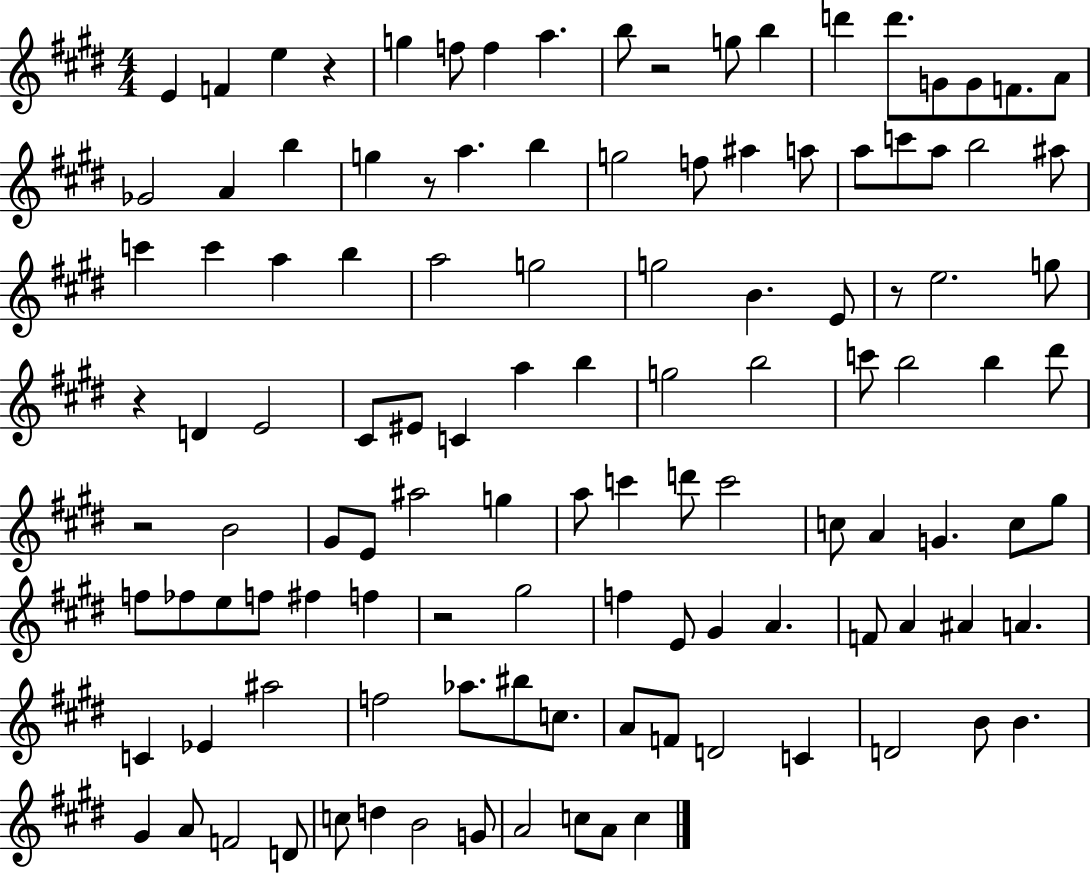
X:1
T:
M:4/4
L:1/8
K:E
E2 =F2 e2 z2 | =g2 =f =f2 a3 | b z4 =g b2 | =d'2 =d'3/2 =G =G =F3/2 A |
_G4 A2 b2 | =g2 z a3 b2 | =g4 =f ^a2 =a | a =c' a b4 ^a |
=c'2 =c'2 a2 b2 | a4 =g4 | =g4 B3 E | z e6 =g |
z2 =D2 E4 | C ^E =C2 a2 b2 | =g4 b4 | =c' b4 b2 d' |
z4 B4 | G E ^a4 =g2 | a =c'2 =d' =c'4 | =c A2 =G3 =c ^g |
=f _f e =f ^f2 =f2 | z4 g4 | =f2 E G2 A3 | =F A2 ^A2 =A3 |
=C2 _E2 ^a4 | =f4 _a3/2 ^b =c3/2 | A =F =D4 =C2 | =D4 B B3 |
G2 A =F4 =D | =c =d2 B4 =G | A4 =c A =c2 |]